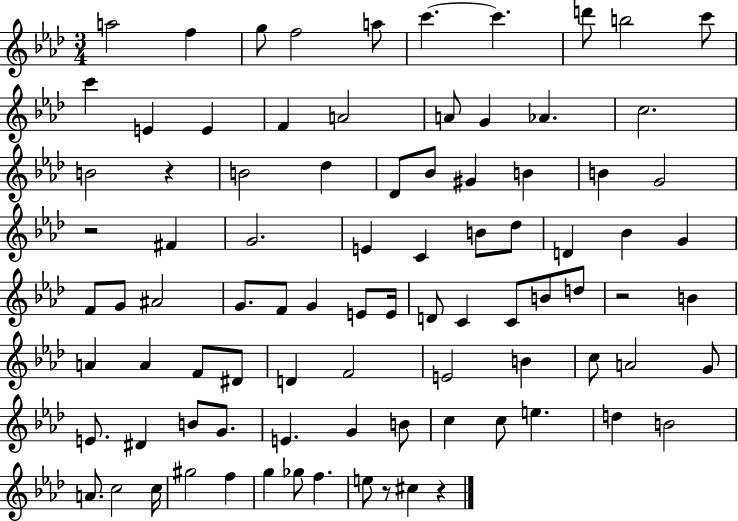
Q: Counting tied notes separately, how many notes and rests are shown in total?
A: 89